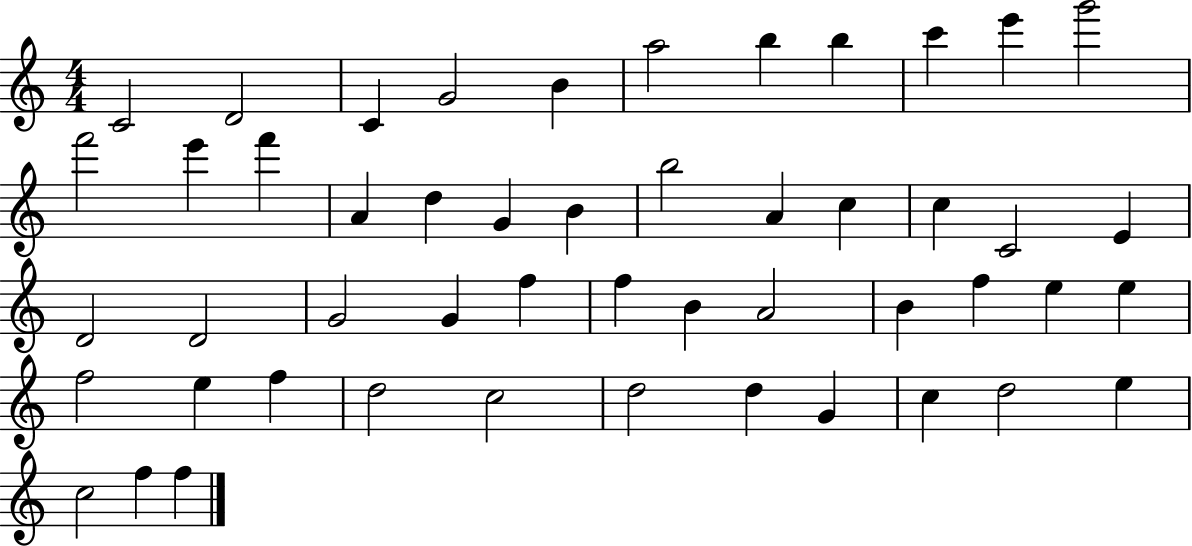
C4/h D4/h C4/q G4/h B4/q A5/h B5/q B5/q C6/q E6/q G6/h F6/h E6/q F6/q A4/q D5/q G4/q B4/q B5/h A4/q C5/q C5/q C4/h E4/q D4/h D4/h G4/h G4/q F5/q F5/q B4/q A4/h B4/q F5/q E5/q E5/q F5/h E5/q F5/q D5/h C5/h D5/h D5/q G4/q C5/q D5/h E5/q C5/h F5/q F5/q